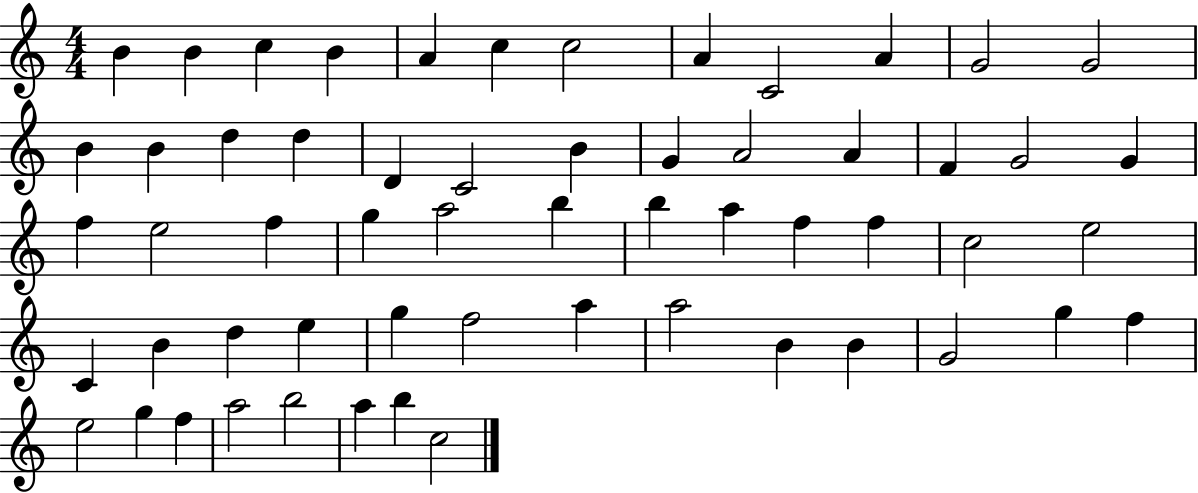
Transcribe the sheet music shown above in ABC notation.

X:1
T:
M:4/4
L:1/8
K:C
B2 B2 c2 B2 | A2 c2 c4 | A2 C4 A2 | G4 G4 |
B2 B2 d2 d2 | D2 C4 B2 | G2 A4 A2 | F2 G4 G2 |
f2 e4 f2 | g2 a4 b2 | b2 a2 f2 f2 | c4 e4 |
C2 B2 d2 e2 | g2 f4 a2 | a4 B2 B2 | G4 g2 f2 |
e4 g2 f2 | a4 b4 | a2 b2 c4 |]